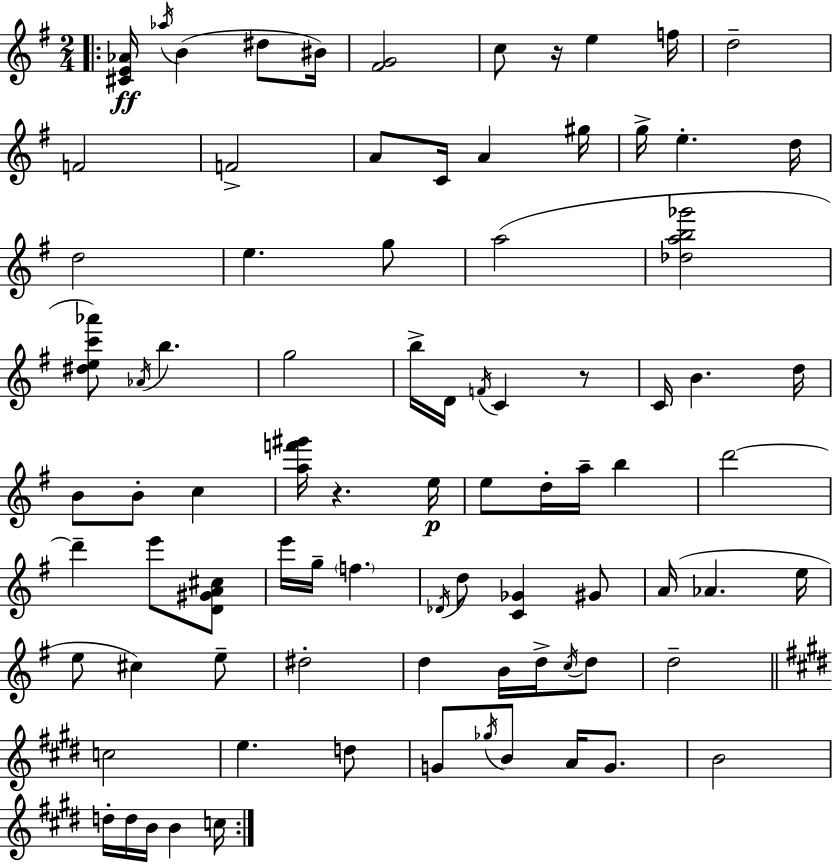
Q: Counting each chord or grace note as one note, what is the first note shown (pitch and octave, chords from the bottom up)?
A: [C#4,E4,Ab4]